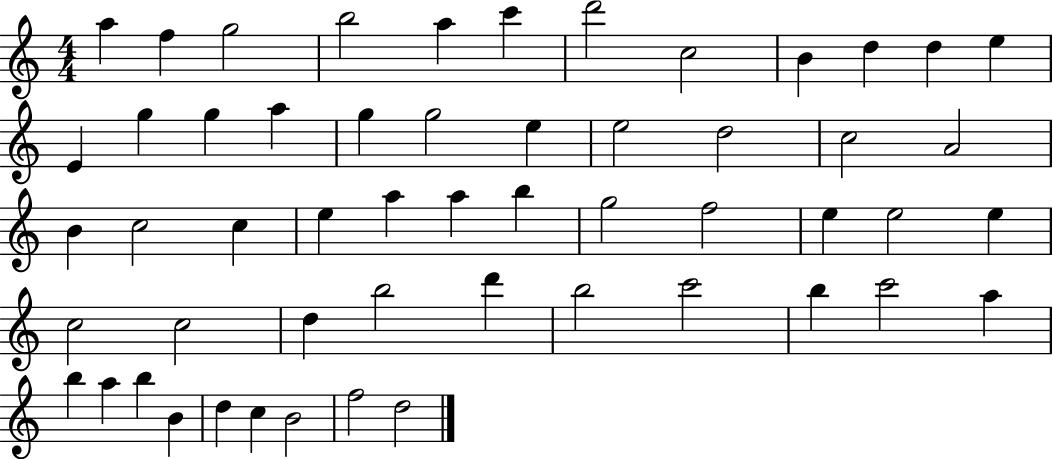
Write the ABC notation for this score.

X:1
T:
M:4/4
L:1/8
K:C
a2 f2 g4 | b4 a2 c'2 | d'4 c4 | B2 d2 d2 e2 |
E2 g2 g2 a2 | g2 g4 e2 | e4 d4 | c4 A4 |
B2 c4 c2 | e2 a2 a2 b2 | g4 f4 | e2 e4 e2 |
c4 c4 | d2 b4 d'2 | b4 c'4 | b2 c'4 a2 |
b2 a2 b2 B2 | d2 c2 B4 | f4 d4 |]